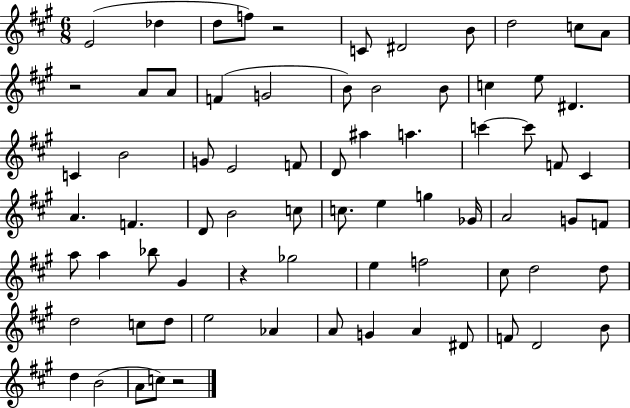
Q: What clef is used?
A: treble